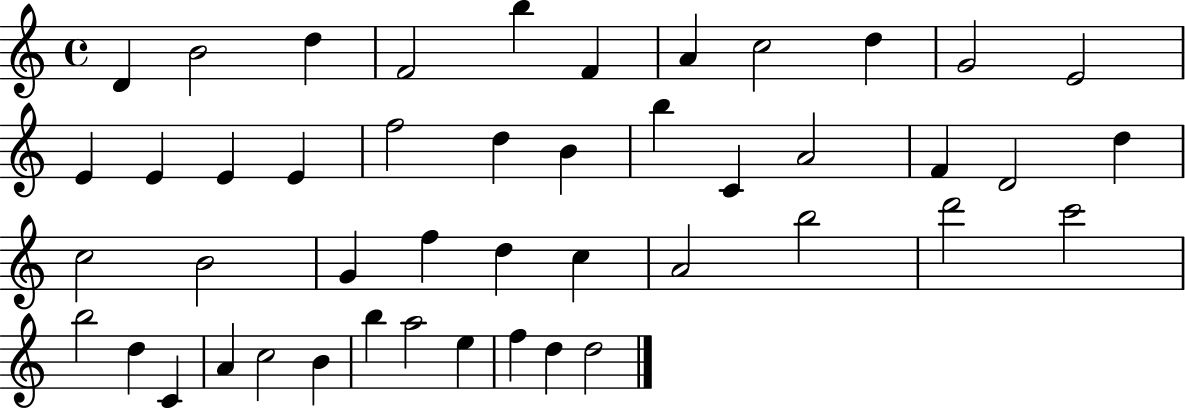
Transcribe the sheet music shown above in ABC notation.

X:1
T:
M:C
L:1/8
K:C
D2 B4 d2 | F4 b2 F2 | A2 c4 d2 | G4 E4 |
E2 E2 E2 E2 | f4 d2 B2 | b2 C2 A4 | F2 D4 d2 |
c4 B4 | G2 f2 d2 c2 | A4 b4 | d'4 c'4 |
b4 d2 C2 | A2 c4 B2 | b2 a4 e2 | f2 d2 d4 |]